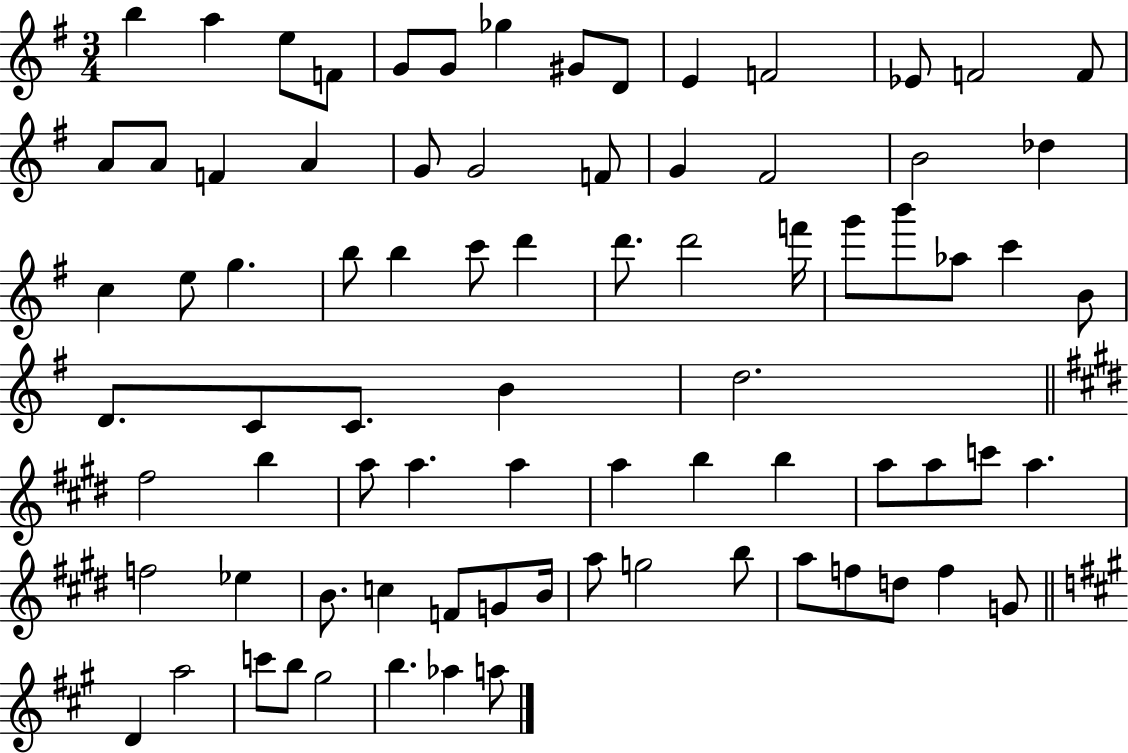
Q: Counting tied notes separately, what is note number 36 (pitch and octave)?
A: G6